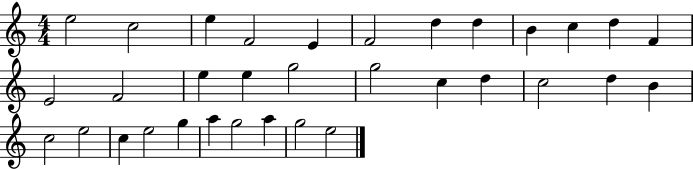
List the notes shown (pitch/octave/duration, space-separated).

E5/h C5/h E5/q F4/h E4/q F4/h D5/q D5/q B4/q C5/q D5/q F4/q E4/h F4/h E5/q E5/q G5/h G5/h C5/q D5/q C5/h D5/q B4/q C5/h E5/h C5/q E5/h G5/q A5/q G5/h A5/q G5/h E5/h